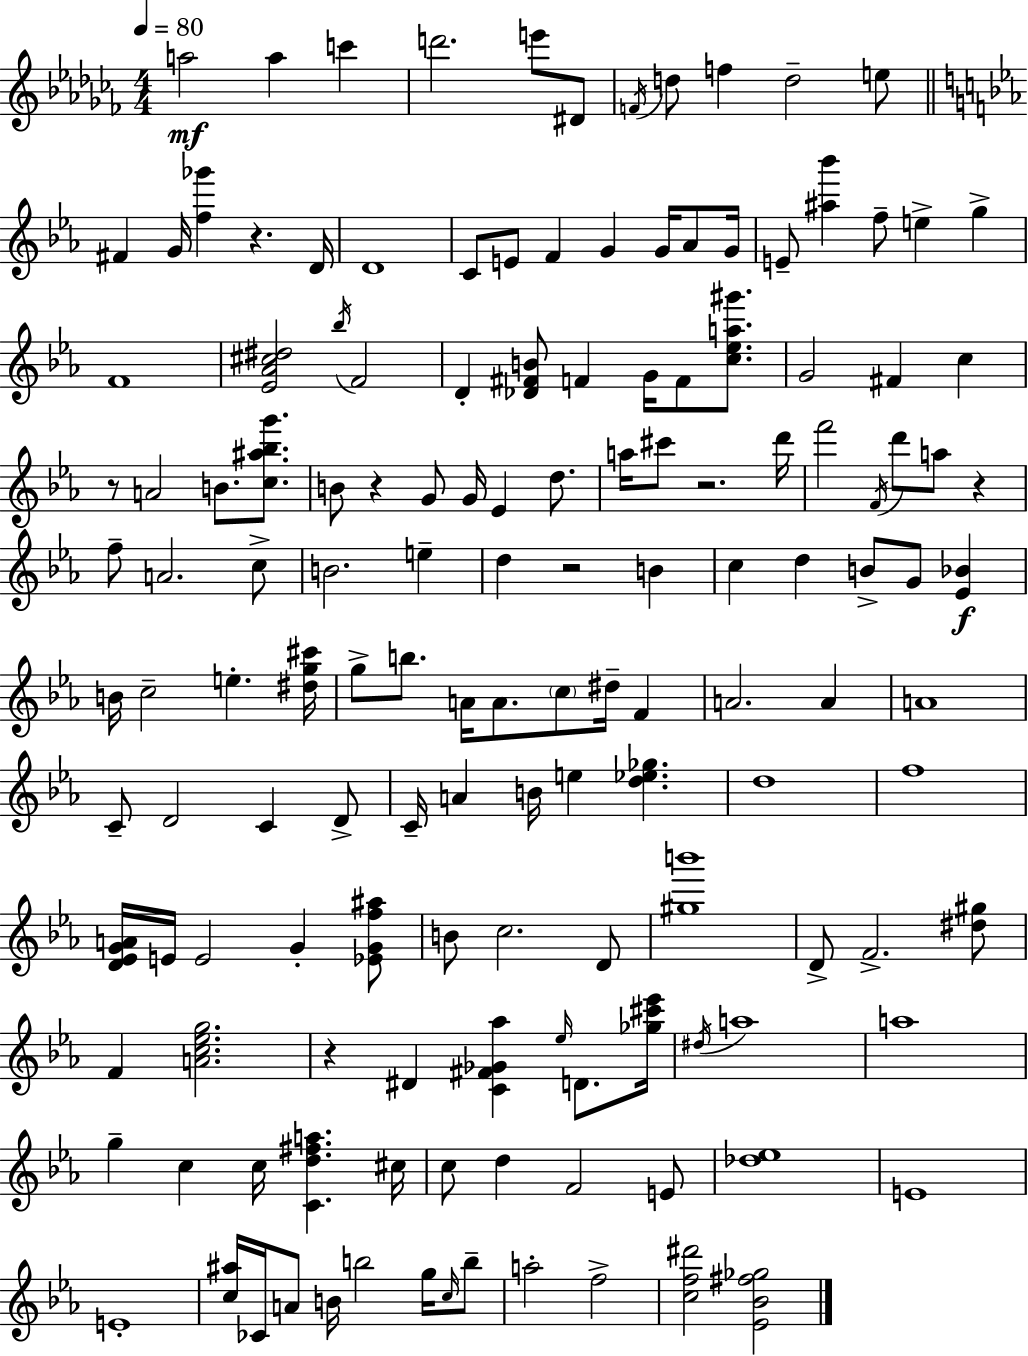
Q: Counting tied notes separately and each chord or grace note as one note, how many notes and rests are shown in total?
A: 146